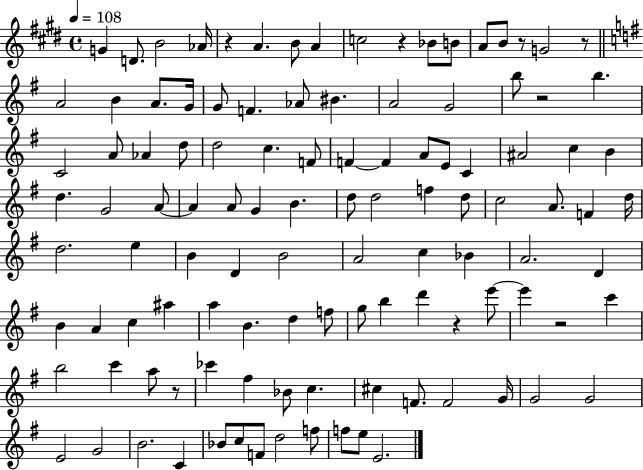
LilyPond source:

{
  \clef treble
  \time 4/4
  \defaultTimeSignature
  \key e \major
  \tempo 4 = 108
  g'4 d'8. b'2 aes'16 | r4 a'4. b'8 a'4 | c''2 r4 bes'8 b'8 | a'8 b'8 r8 g'2 r8 | \break \bar "||" \break \key e \minor a'2 b'4 a'8. g'16 | g'8 f'4. aes'8 bis'4. | a'2 g'2 | b''8 r2 b''4. | \break c'2 a'8 aes'4 d''8 | d''2 c''4. f'8 | f'4~ f'4 a'8 e'8 c'4 | ais'2 c''4 b'4 | \break d''4. g'2 a'8~ | a'4 a'8 g'4 b'4. | d''8 d''2 f''4 d''8 | c''2 a'8. f'4 d''16 | \break d''2. e''4 | b'4 d'4 b'2 | a'2 c''4 bes'4 | a'2. d'4 | \break b'4 a'4 c''4 ais''4 | a''4 b'4. d''4 f''8 | g''8 b''4 d'''4 r4 e'''8~ | e'''4 r2 c'''4 | \break b''2 c'''4 a''8 r8 | ces'''4 fis''4 bes'8 c''4. | cis''4 f'8. f'2 g'16 | g'2 g'2 | \break e'2 g'2 | b'2. c'4 | bes'8 c''8 f'8 d''2 f''8 | f''8 e''8 e'2. | \break \bar "|."
}